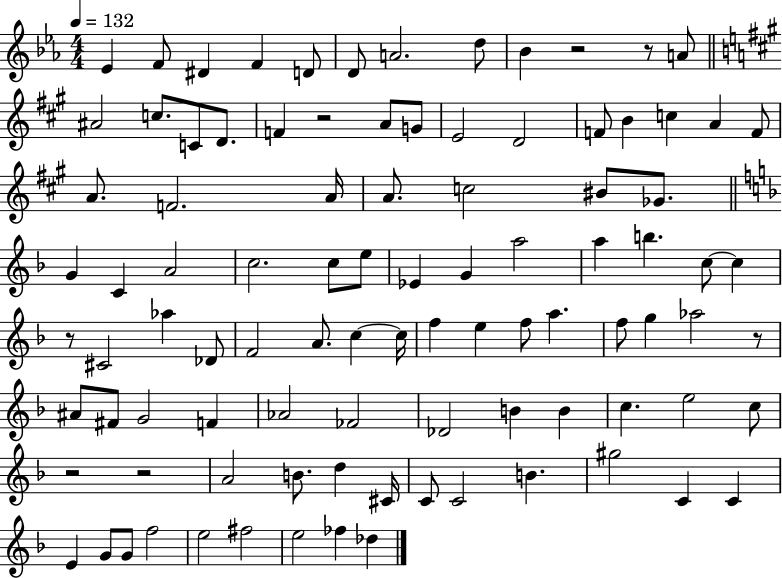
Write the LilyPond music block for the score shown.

{
  \clef treble
  \numericTimeSignature
  \time 4/4
  \key ees \major
  \tempo 4 = 132
  ees'4 f'8 dis'4 f'4 d'8 | d'8 a'2. d''8 | bes'4 r2 r8 a'8 | \bar "||" \break \key a \major ais'2 c''8. c'8 d'8. | f'4 r2 a'8 g'8 | e'2 d'2 | f'8 b'4 c''4 a'4 f'8 | \break a'8. f'2. a'16 | a'8. c''2 bis'8 ges'8. | \bar "||" \break \key f \major g'4 c'4 a'2 | c''2. c''8 e''8 | ees'4 g'4 a''2 | a''4 b''4. c''8~ c''4 | \break r8 cis'2 aes''4 des'8 | f'2 a'8. c''4~ c''16 | f''4 e''4 f''8 a''4. | f''8 g''4 aes''2 r8 | \break ais'8 fis'8 g'2 f'4 | aes'2 fes'2 | des'2 b'4 b'4 | c''4. e''2 c''8 | \break r2 r2 | a'2 b'8. d''4 cis'16 | c'8 c'2 b'4. | gis''2 c'4 c'4 | \break e'4 g'8 g'8 f''2 | e''2 fis''2 | e''2 fes''4 des''4 | \bar "|."
}